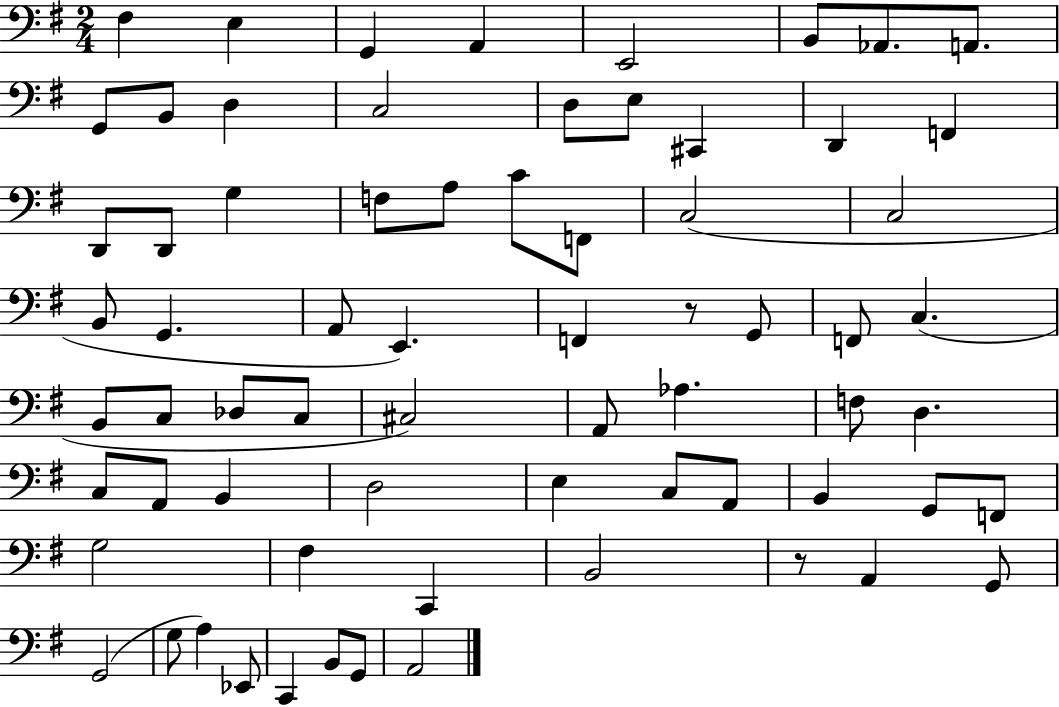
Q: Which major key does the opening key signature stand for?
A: G major